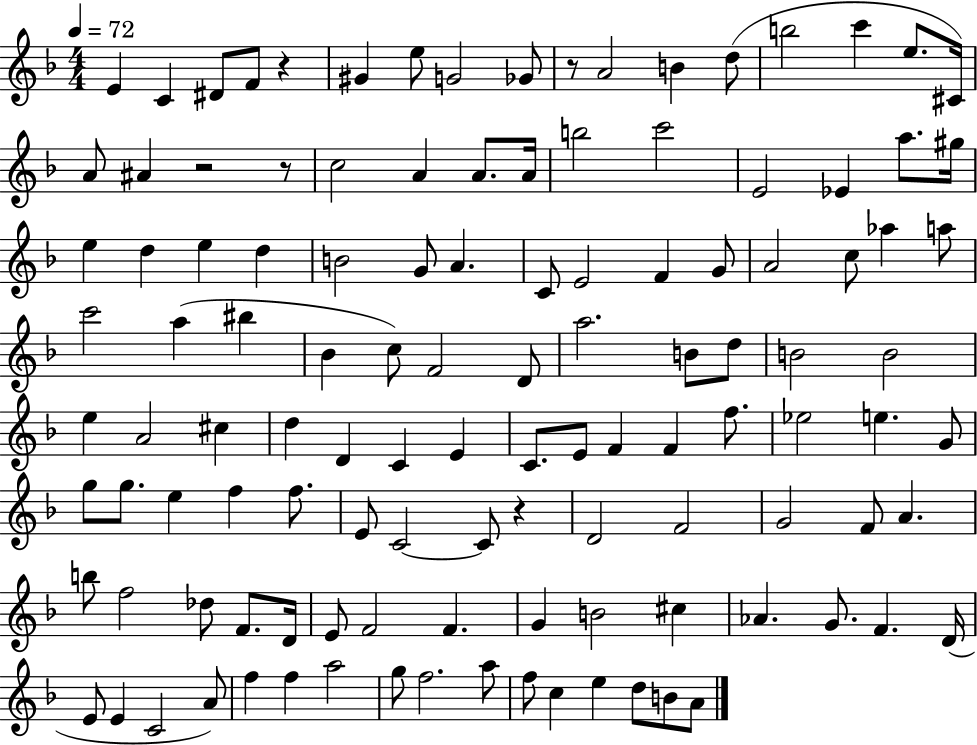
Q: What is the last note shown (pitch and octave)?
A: A4